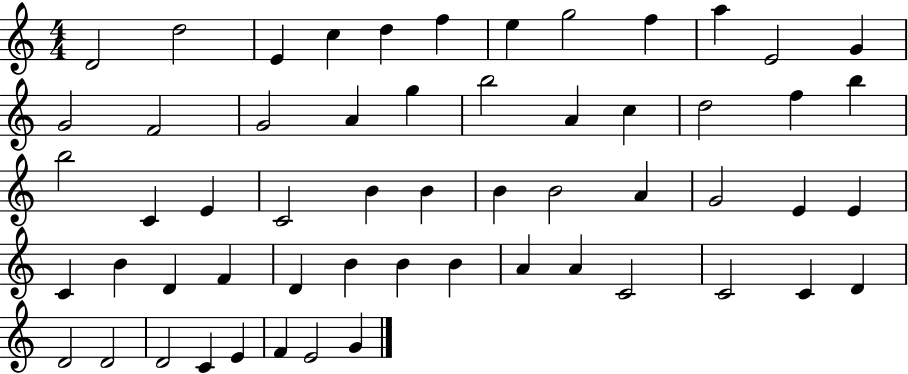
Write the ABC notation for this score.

X:1
T:
M:4/4
L:1/8
K:C
D4 d4 | E2 c2 d2 f2 | e2 g4 f2 | a2 E4 G2 |
G4 F4 | G4 A2 g2 | b4 A2 c2 | d4 f2 b2 |
b4 C2 E2 | C4 B2 B2 | B2 B4 A2 | G4 E2 E2 |
C2 B2 D2 F2 | D2 B2 B2 B2 | A2 A2 C4 | C4 C2 D2 |
D4 D4 | D4 C2 E2 | F2 E4 G2 |]